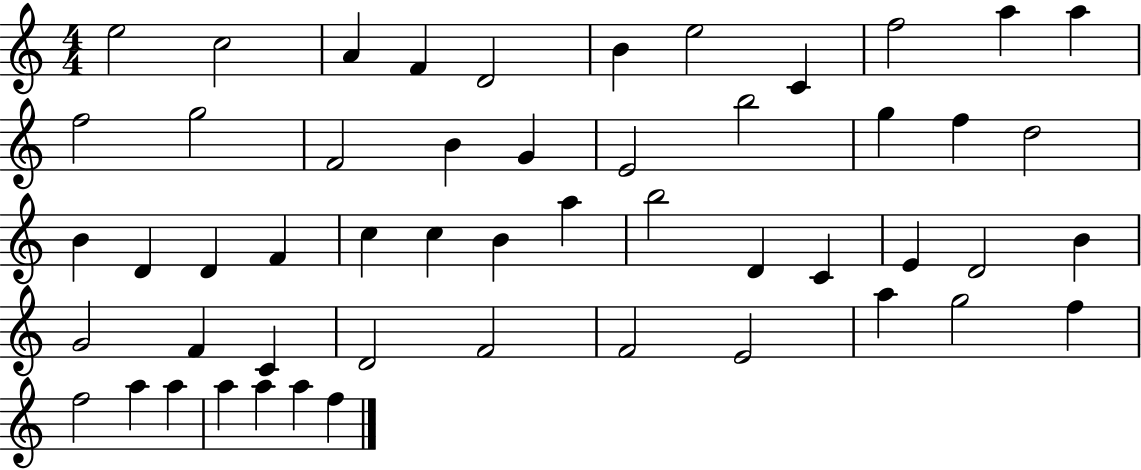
X:1
T:
M:4/4
L:1/8
K:C
e4 c4 | A2 F2 D4 | B2 e4 C2 | f4 a2 a2 |
f4 g4 | F4 B2 G2 | E4 b4 | g2 f2 d4 |
B2 D2 D2 F2 | c2 c2 B2 a2 | b4 D2 C2 | E2 D4 B2 |
G4 F2 C2 | D4 F4 | F4 E4 | a2 g4 f2 |
f4 a2 a2 | a2 a2 a2 f2 |]